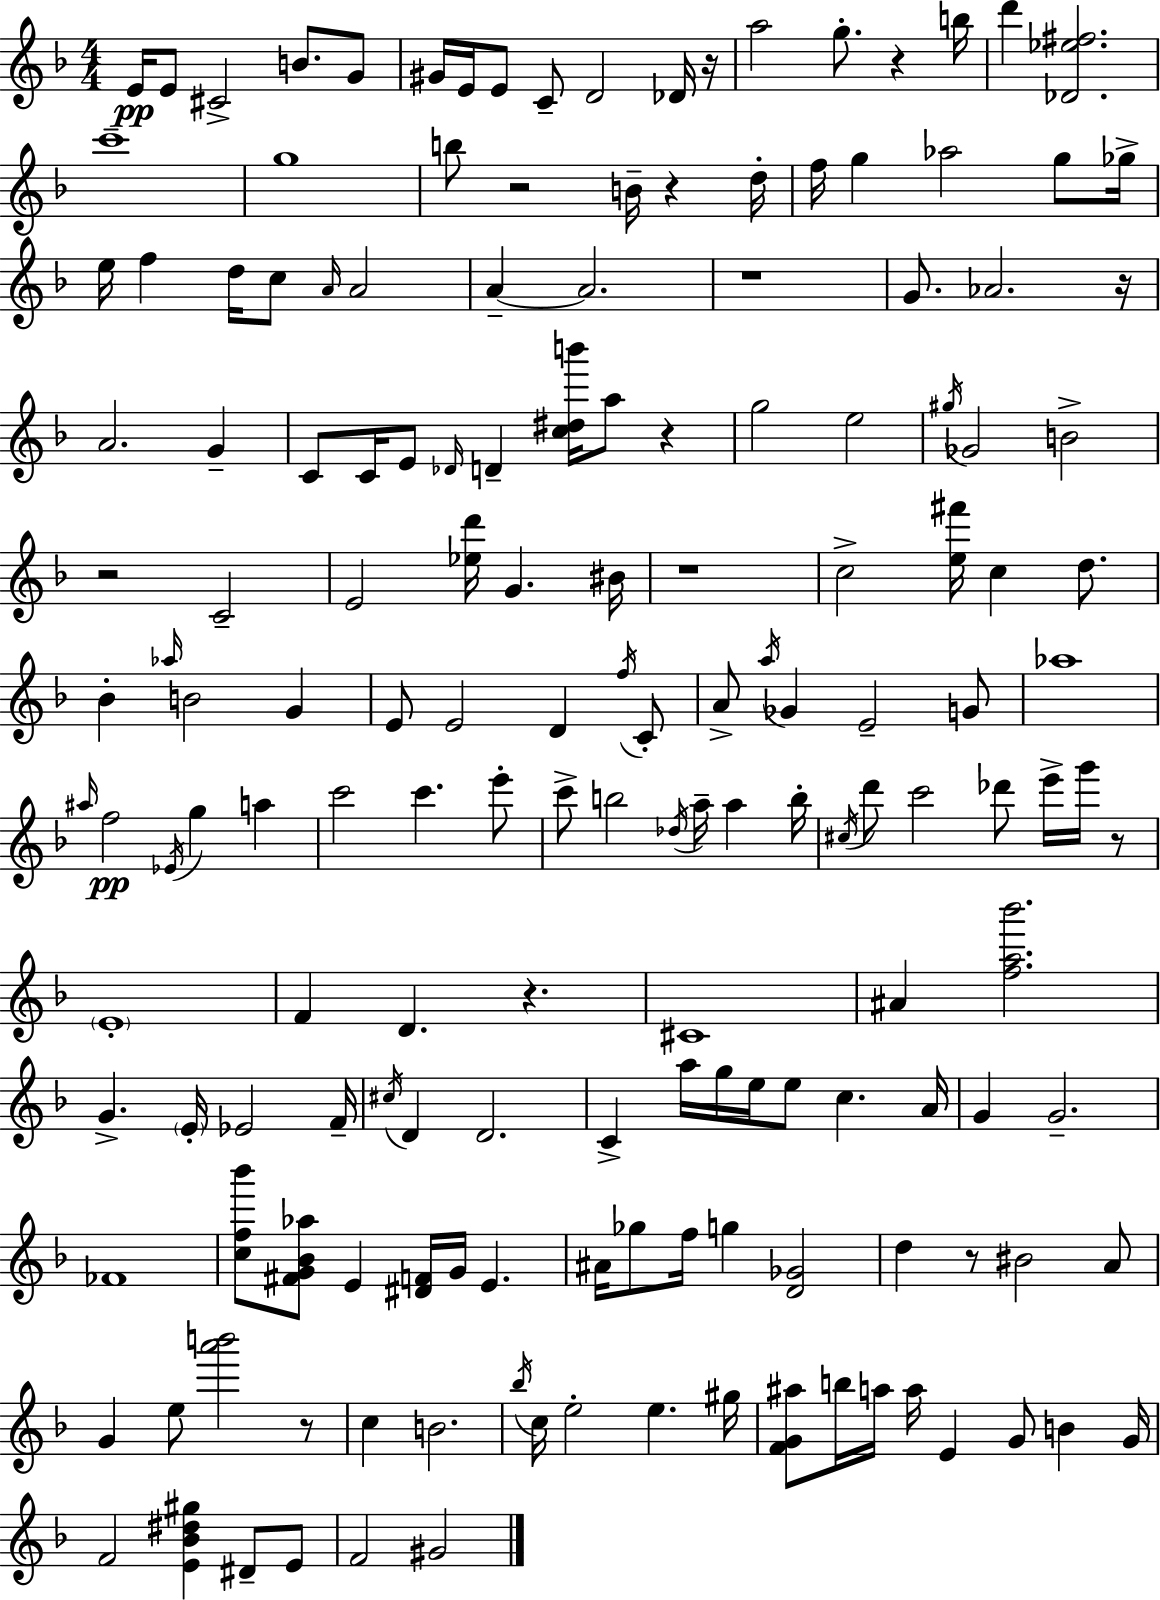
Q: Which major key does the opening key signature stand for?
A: F major